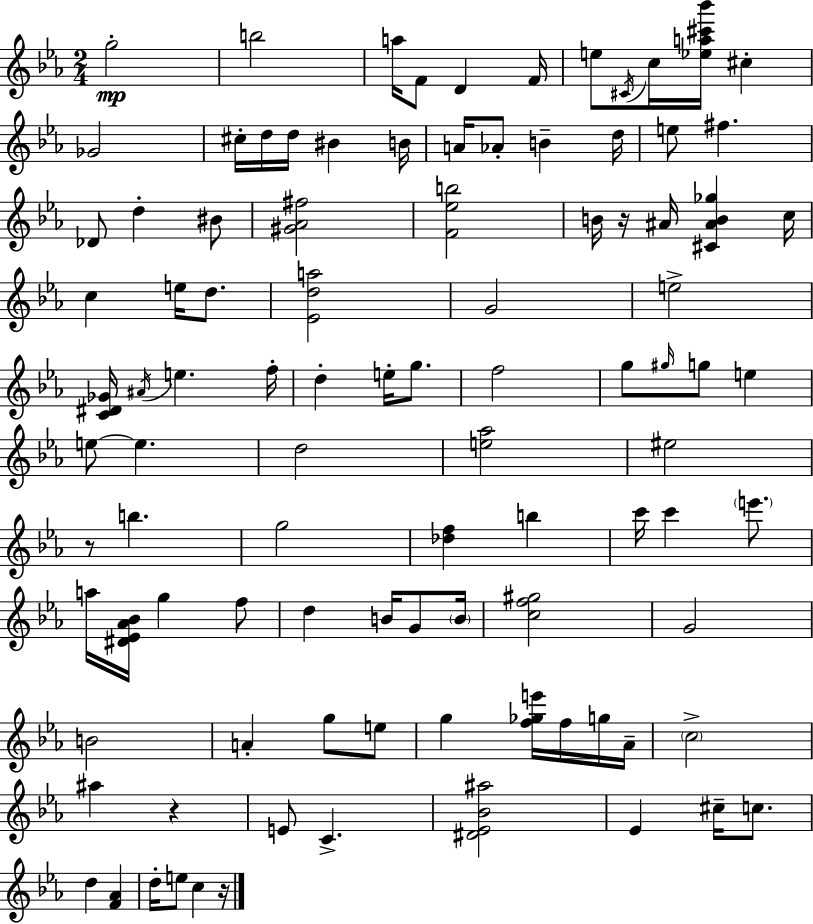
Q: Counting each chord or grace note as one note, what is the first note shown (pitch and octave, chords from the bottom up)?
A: G5